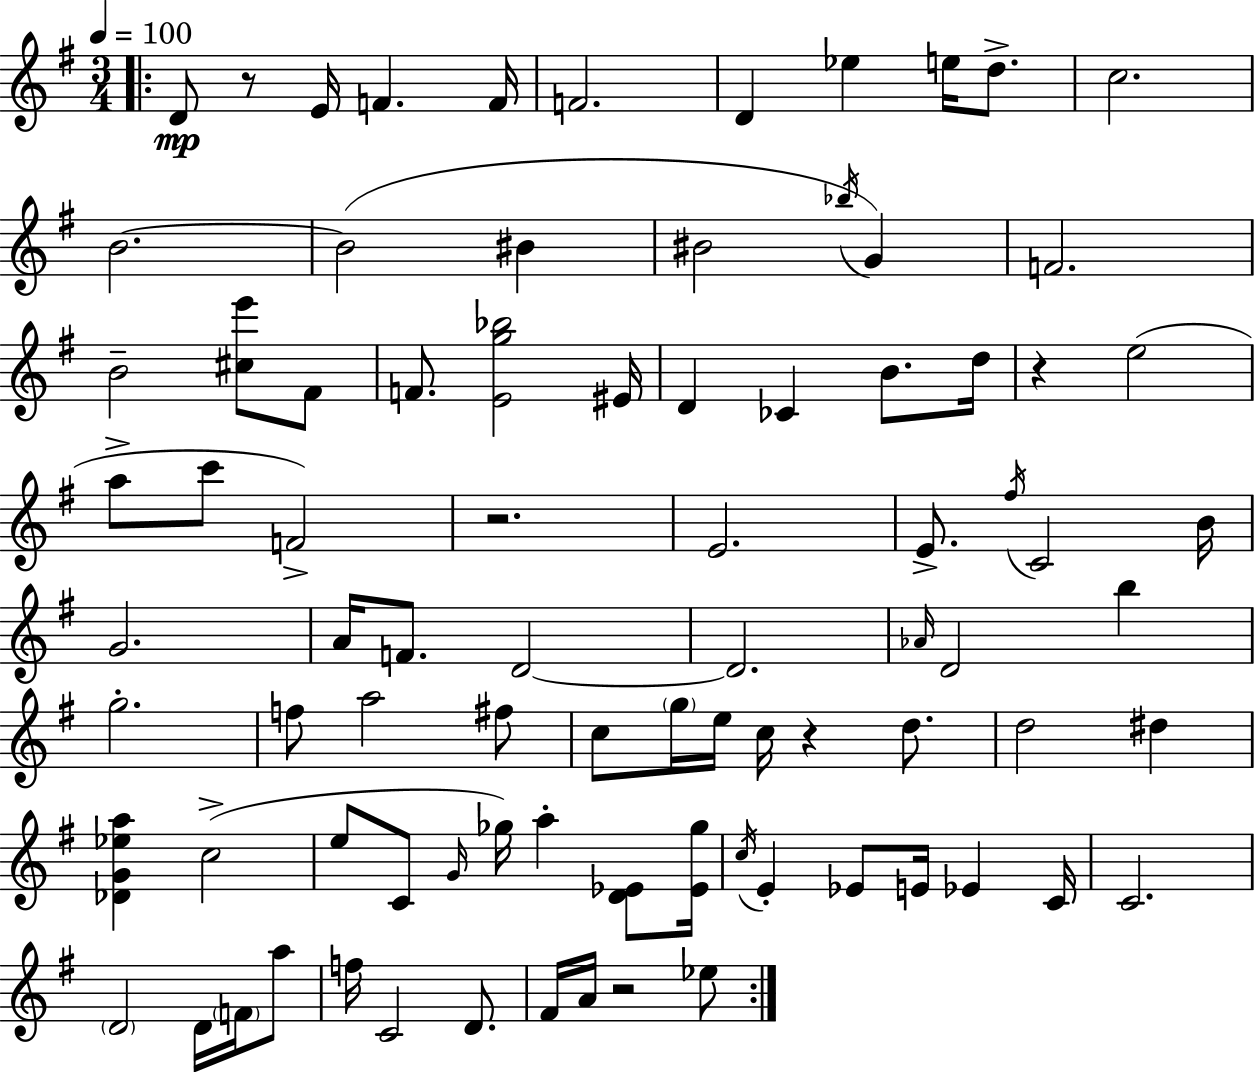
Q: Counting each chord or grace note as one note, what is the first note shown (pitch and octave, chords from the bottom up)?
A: D4